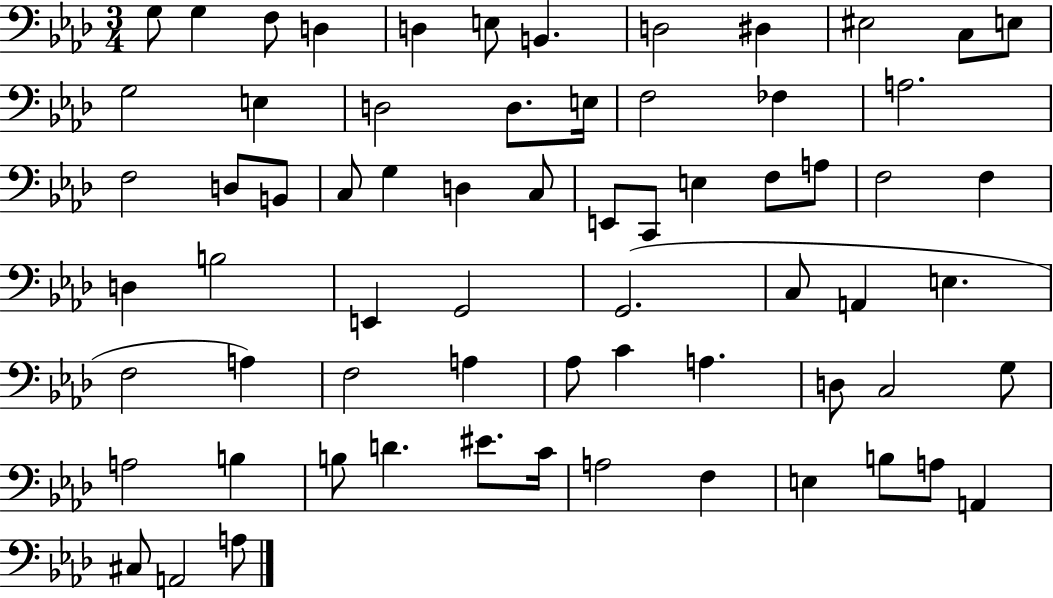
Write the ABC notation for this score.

X:1
T:
M:3/4
L:1/8
K:Ab clef=bass
G, G,2 F, =D,2 | =D,2 =E, =B,,3 | =D,4 ^D,2 | ^E,4 C, =E, |
G,4 =E,2 | =D,4 =D,3/2 =E,/2 | F,4 _F,2 | =A,6 |
F,4 =D, =B,, | C, G,2 =D,2 C, | =E,, C,, =E,2 F, =A, | F,4 F,2 |
=D,2 =B,4 | =E,,2 G,,4 | (G,,6 | C, =A,,2 =E,3 |
F,4 =A,2) | F,4 =A,2 | A, C2 =A,3 | =D, C,4 G, |
=A,4 =B,2 | =B, =D3 ^E3/2 C/2 | =A,4 F,2 | =E,2 =B, =A, =A,,2 |
^C, =A,,4 =A, |]